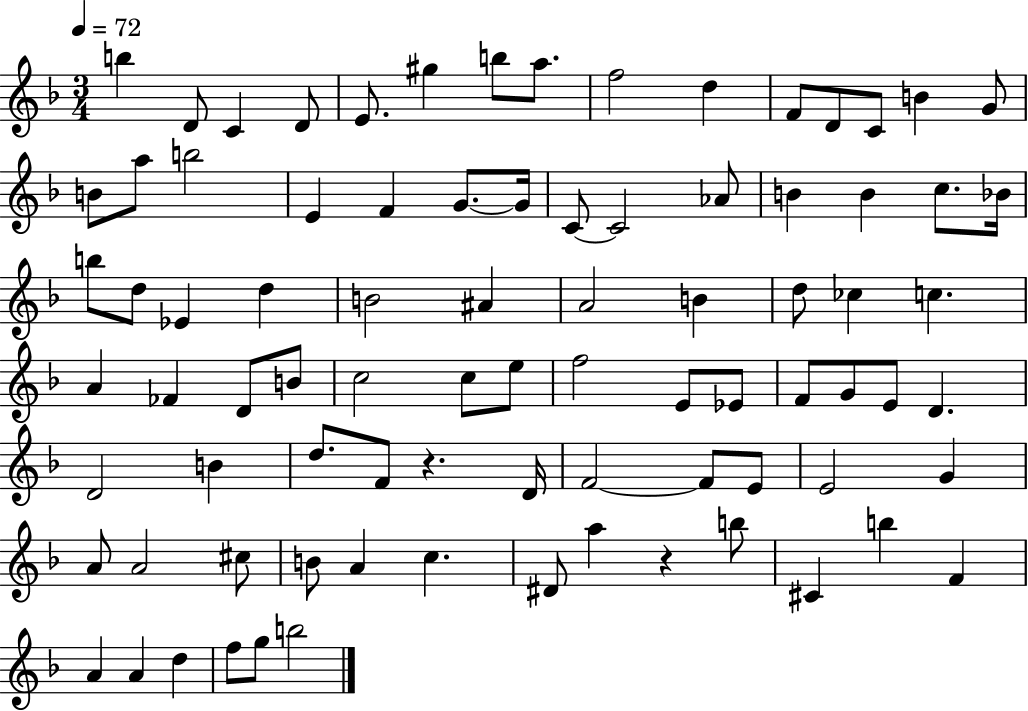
X:1
T:
M:3/4
L:1/8
Q:1/4=72
K:F
=b2 D C2 D | E3/2 ^g2 =b a3/2 | f4 d2 | F D C =B2 G |
=B a =b4 | E2 F2 G3/2- G/2 | C- C4 _A | =B2 =B2 c3/2 _B/2 |
=b d _E2 d2 | =B4 ^A2 | A4 =B2 | d _c2 =c3 |
A2 _F2 D =B | c4 c e | f4 E _E | F G E D3 |
D4 =B2 | d3/2 F z3 D/2 | F4- F E | E4 G2 |
A A4 ^c | =B A2 c3 | ^D a2 z2 =b | ^C2 =b2 F2 |
A2 A2 d2 | f g =b4 |]